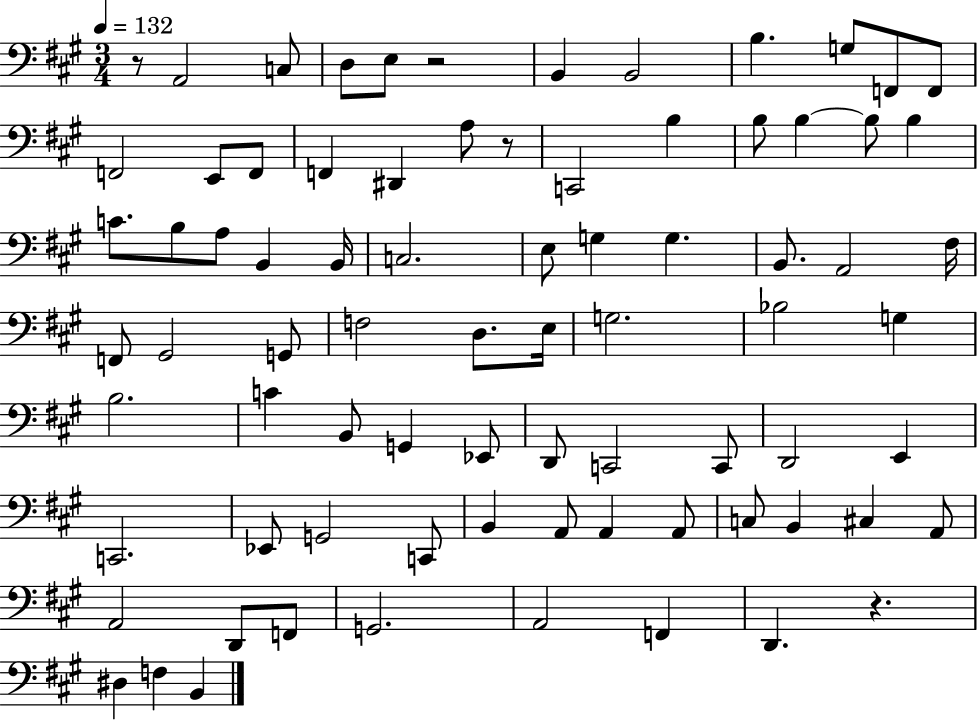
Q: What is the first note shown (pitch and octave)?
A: A2